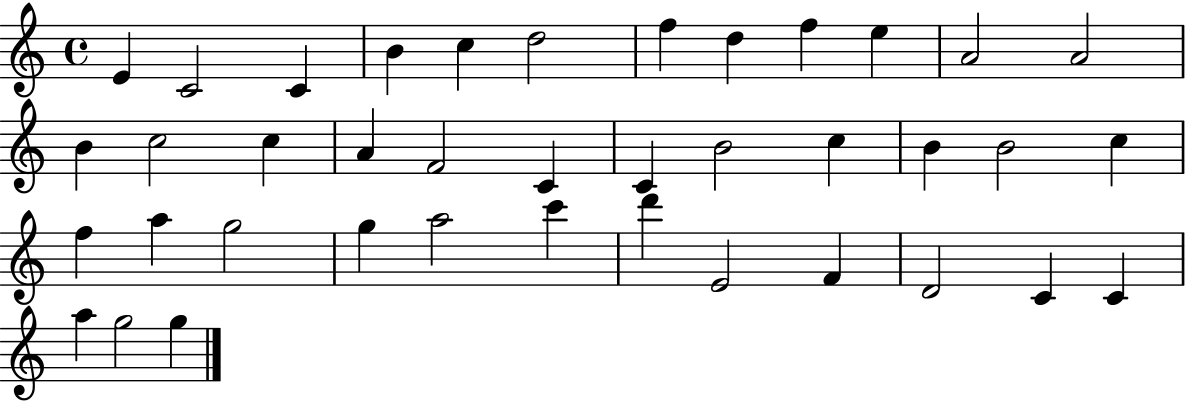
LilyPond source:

{
  \clef treble
  \time 4/4
  \defaultTimeSignature
  \key c \major
  e'4 c'2 c'4 | b'4 c''4 d''2 | f''4 d''4 f''4 e''4 | a'2 a'2 | \break b'4 c''2 c''4 | a'4 f'2 c'4 | c'4 b'2 c''4 | b'4 b'2 c''4 | \break f''4 a''4 g''2 | g''4 a''2 c'''4 | d'''4 e'2 f'4 | d'2 c'4 c'4 | \break a''4 g''2 g''4 | \bar "|."
}